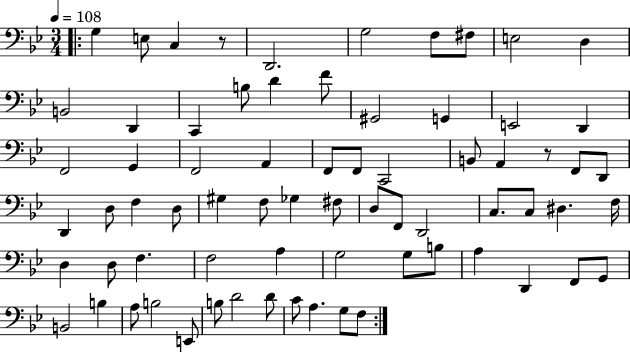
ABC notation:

X:1
T:
M:3/4
L:1/8
Q:1/4=108
K:Bb clef=bass
|: G,2 =E, C,2 z | D,,6 | G,4 F, ^F, | =E,4 D,2 |
=B,,4 D,,2 | C,,2 =B, D2 F | ^G,,4 =G,,2 | =E,,4 D,,2 |
F,,4 G,,2 | F,,4 A,,2 | F,, F,, C,,4 | =B,, A,,2 z F,, D,, |
D,,2 D, F,2 D, | ^G,2 F, _G,2 ^F, | D, F,, D,,4 | C,3/2 C, ^D,3 F,/2 |
D,2 D, F,3 | F,4 A,2 | G,4 G, =B, | A,2 D,,2 F,, G,, |
=B,,4 =B,2 | A, =B,4 =E,, | =B, D4 D | C A,3 G, F, :|